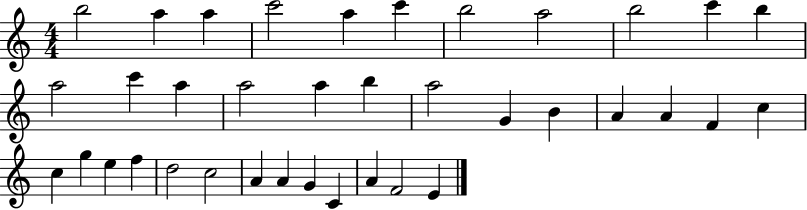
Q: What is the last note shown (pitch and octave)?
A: E4